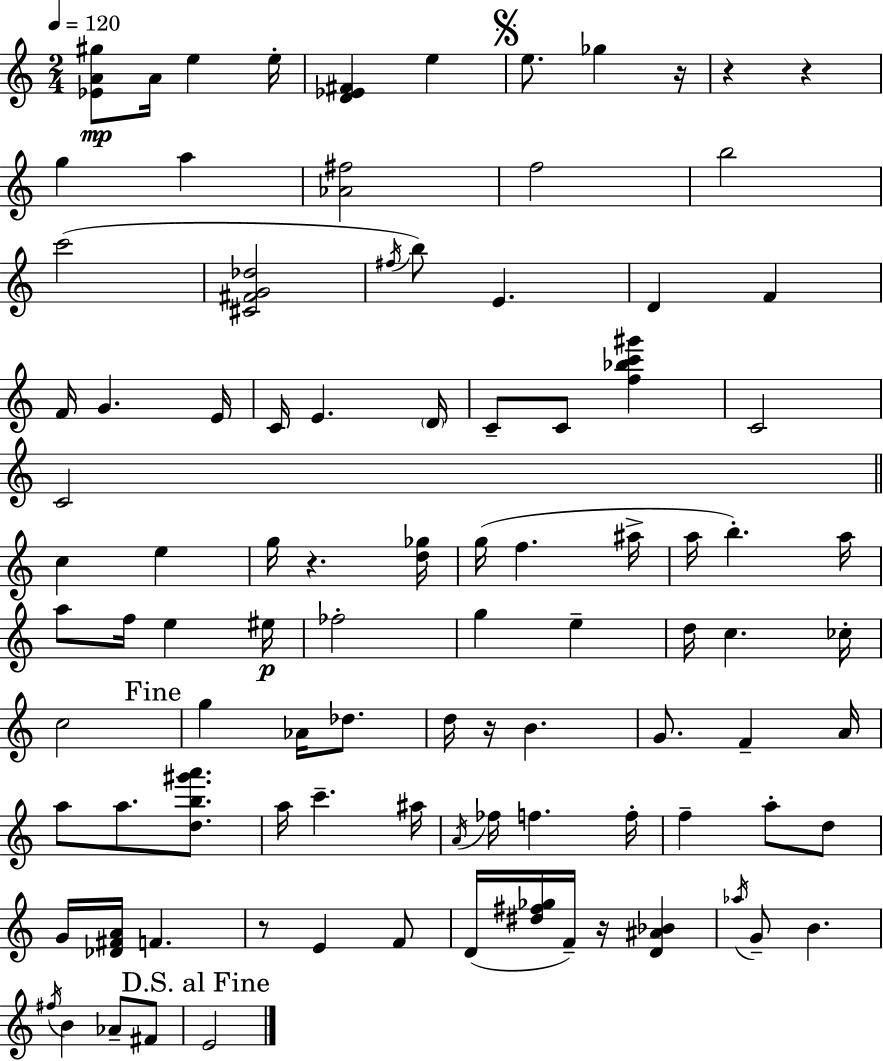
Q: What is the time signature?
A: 2/4